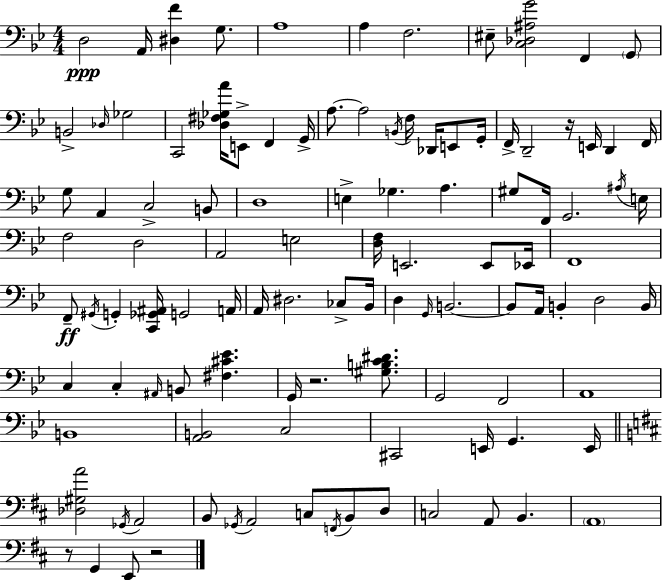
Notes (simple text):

D3/h A2/s [D#3,F4]/q G3/e. A3/w A3/q F3/h. E#3/e [C3,Db3,A#3,G4]/h F2/q G2/e B2/h {Db3/s} Gb3/h C2/h [Db3,F#3,Gb3,A4]/s E2/e F2/q G2/s A3/e. A3/h {B2/s} F3/s Db2/s E2/e G2/s F2/s D2/h R/s E2/s D2/q F2/s G3/e A2/q C3/h B2/e D3/w E3/q Gb3/q. A3/q. G#3/e F2/s G2/h. {A#3/s} E3/s F3/h D3/h A2/h E3/h [D3,F3]/s E2/h. E2/e Eb2/s F2/w F2/e {G#2/s} G2/q [C2,Gb2,A#2]/s G2/h A2/s A2/s D#3/h. Cb3/e Bb2/s D3/q {G2/s} B2/h. B2/e A2/s B2/q D3/h B2/s C3/q C3/q {A#2/s} B2/e [F#3,C#4,Eb4]/q. G2/s R/h. [G#3,B3,C4,D#4]/e. G2/h F2/h A2/w B2/w [A2,B2]/h C3/h C#2/h E2/s G2/q. E2/s [Db3,G#3,A4]/h {Gb2/s} A2/h B2/e {Gb2/s} A2/h C3/e {F2/s} B2/e D3/e C3/h A2/e B2/q. A2/w R/e G2/q E2/e R/h